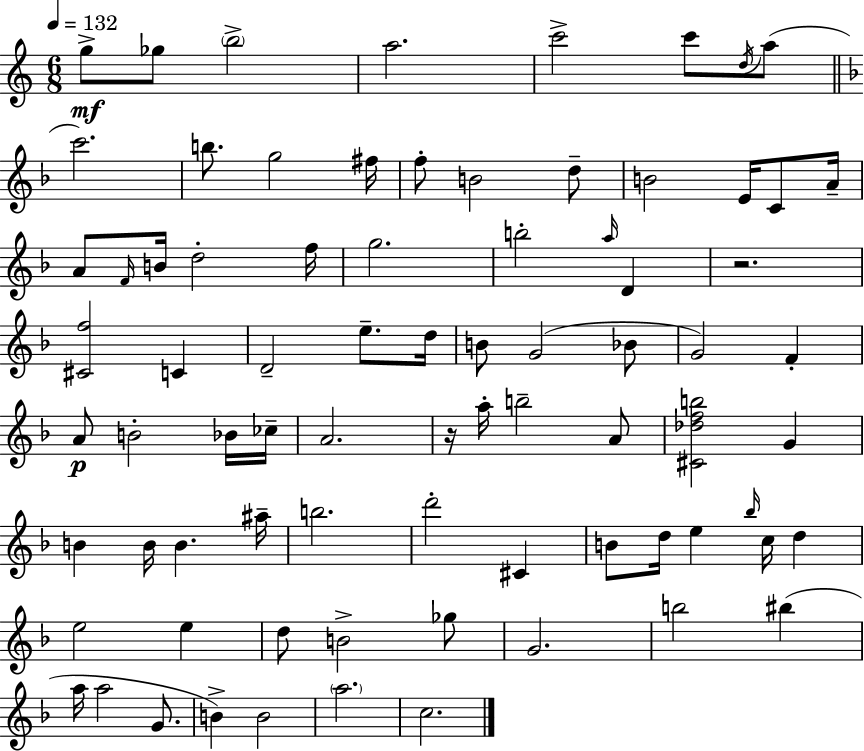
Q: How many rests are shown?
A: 2